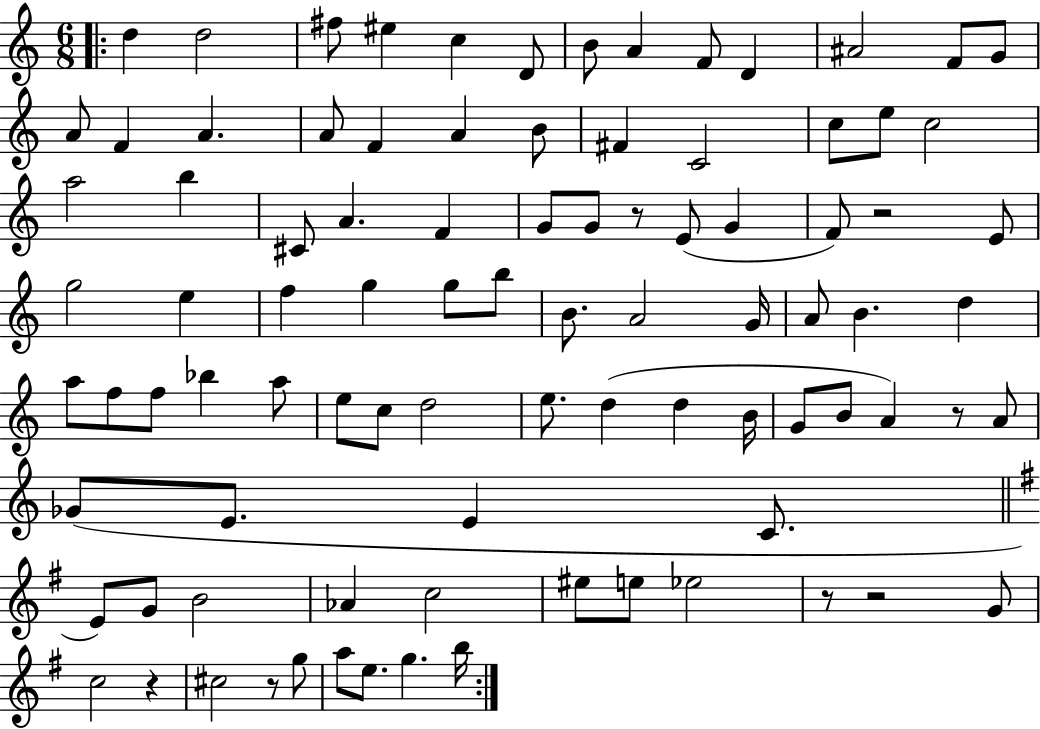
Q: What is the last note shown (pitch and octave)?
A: B5